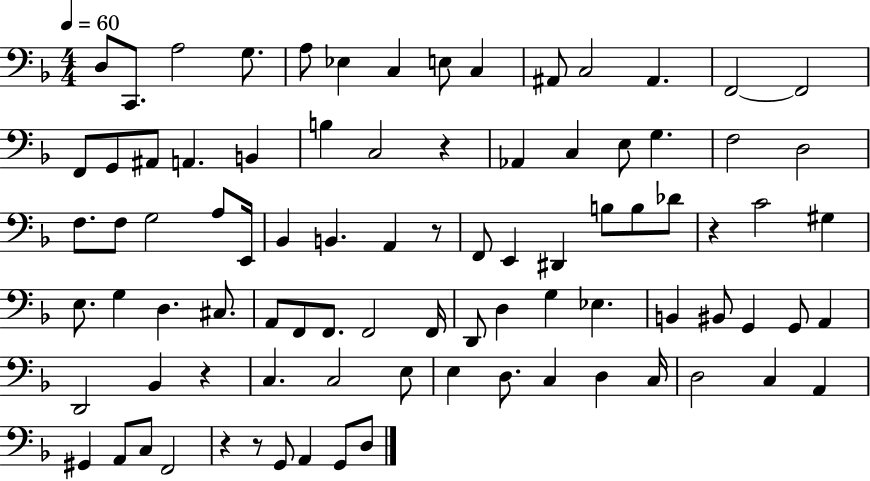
D3/e C2/e. A3/h G3/e. A3/e Eb3/q C3/q E3/e C3/q A#2/e C3/h A#2/q. F2/h F2/h F2/e G2/e A#2/e A2/q. B2/q B3/q C3/h R/q Ab2/q C3/q E3/e G3/q. F3/h D3/h F3/e. F3/e G3/h A3/e E2/s Bb2/q B2/q. A2/q R/e F2/e E2/q D#2/q B3/e B3/e Db4/e R/q C4/h G#3/q E3/e. G3/q D3/q. C#3/e. A2/e F2/e F2/e. F2/h F2/s D2/e D3/q G3/q Eb3/q. B2/q B#2/e G2/q G2/e A2/q D2/h Bb2/q R/q C3/q. C3/h E3/e E3/q D3/e. C3/q D3/q C3/s D3/h C3/q A2/q G#2/q A2/e C3/e F2/h R/q R/e G2/e A2/q G2/e D3/e